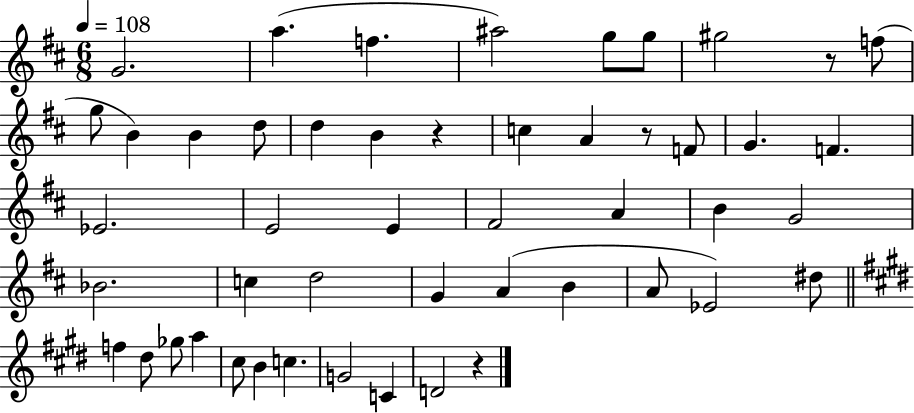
G4/h. A5/q. F5/q. A#5/h G5/e G5/e G#5/h R/e F5/e G5/e B4/q B4/q D5/e D5/q B4/q R/q C5/q A4/q R/e F4/e G4/q. F4/q. Eb4/h. E4/h E4/q F#4/h A4/q B4/q G4/h Bb4/h. C5/q D5/h G4/q A4/q B4/q A4/e Eb4/h D#5/e F5/q D#5/e Gb5/e A5/q C#5/e B4/q C5/q. G4/h C4/q D4/h R/q